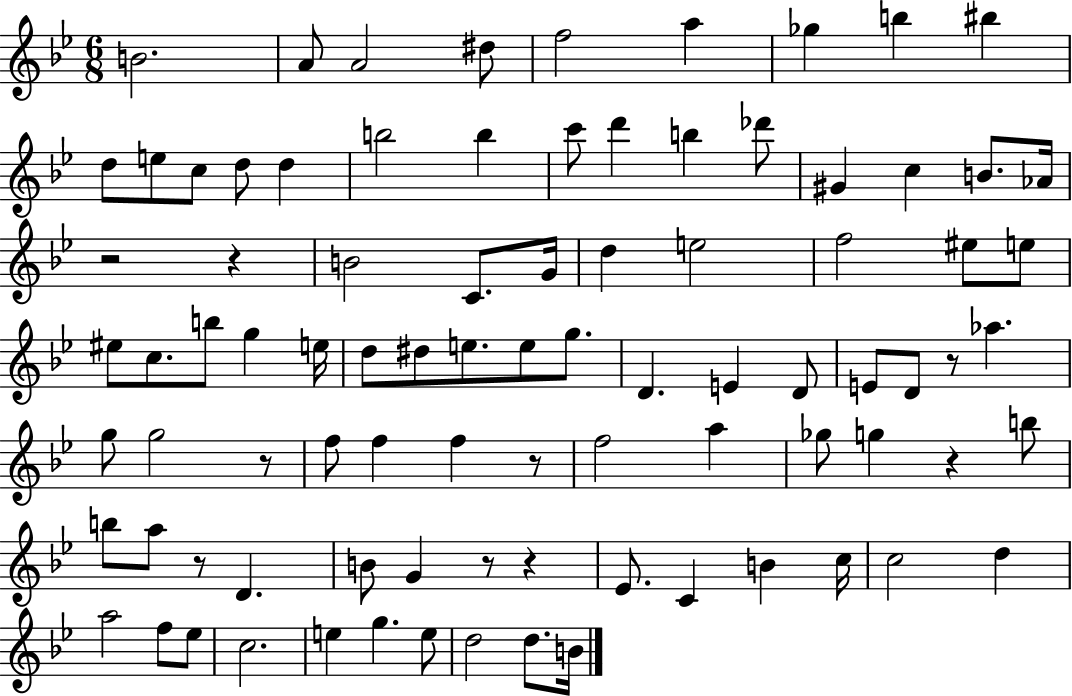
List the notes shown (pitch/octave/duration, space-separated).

B4/h. A4/e A4/h D#5/e F5/h A5/q Gb5/q B5/q B#5/q D5/e E5/e C5/e D5/e D5/q B5/h B5/q C6/e D6/q B5/q Db6/e G#4/q C5/q B4/e. Ab4/s R/h R/q B4/h C4/e. G4/s D5/q E5/h F5/h E#5/e E5/e E#5/e C5/e. B5/e G5/q E5/s D5/e D#5/e E5/e. E5/e G5/e. D4/q. E4/q D4/e E4/e D4/e R/e Ab5/q. G5/e G5/h R/e F5/e F5/q F5/q R/e F5/h A5/q Gb5/e G5/q R/q B5/e B5/e A5/e R/e D4/q. B4/e G4/q R/e R/q Eb4/e. C4/q B4/q C5/s C5/h D5/q A5/h F5/e Eb5/e C5/h. E5/q G5/q. E5/e D5/h D5/e. B4/s